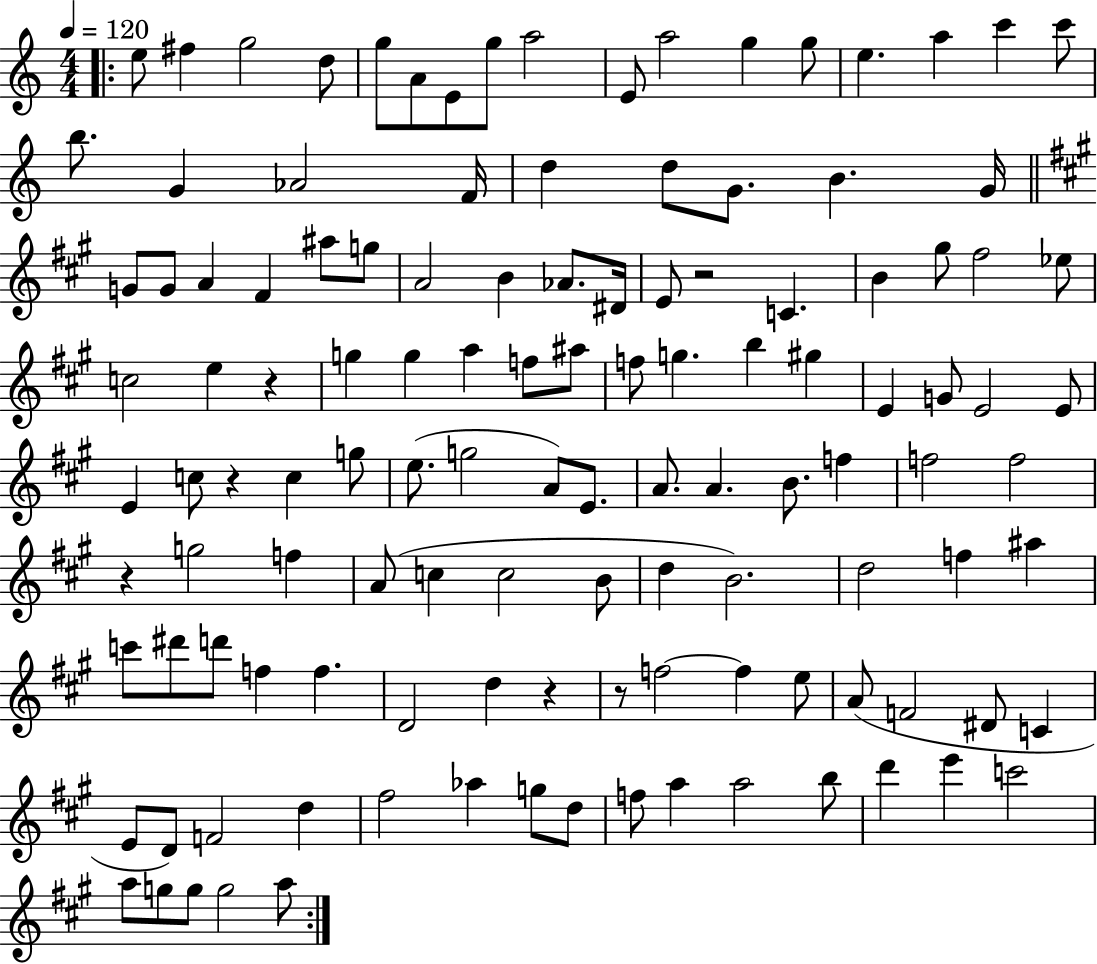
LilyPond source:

{
  \clef treble
  \numericTimeSignature
  \time 4/4
  \key c \major
  \tempo 4 = 120
  \repeat volta 2 { \bar ".|:" e''8 fis''4 g''2 d''8 | g''8 a'8 e'8 g''8 a''2 | e'8 a''2 g''4 g''8 | e''4. a''4 c'''4 c'''8 | \break b''8. g'4 aes'2 f'16 | d''4 d''8 g'8. b'4. g'16 | \bar "||" \break \key a \major g'8 g'8 a'4 fis'4 ais''8 g''8 | a'2 b'4 aes'8. dis'16 | e'8 r2 c'4. | b'4 gis''8 fis''2 ees''8 | \break c''2 e''4 r4 | g''4 g''4 a''4 f''8 ais''8 | f''8 g''4. b''4 gis''4 | e'4 g'8 e'2 e'8 | \break e'4 c''8 r4 c''4 g''8 | e''8.( g''2 a'8) e'8. | a'8. a'4. b'8. f''4 | f''2 f''2 | \break r4 g''2 f''4 | a'8( c''4 c''2 b'8 | d''4 b'2.) | d''2 f''4 ais''4 | \break c'''8 dis'''8 d'''8 f''4 f''4. | d'2 d''4 r4 | r8 f''2~ f''4 e''8 | a'8( f'2 dis'8 c'4 | \break e'8 d'8) f'2 d''4 | fis''2 aes''4 g''8 d''8 | f''8 a''4 a''2 b''8 | d'''4 e'''4 c'''2 | \break a''8 g''8 g''8 g''2 a''8 | }
}